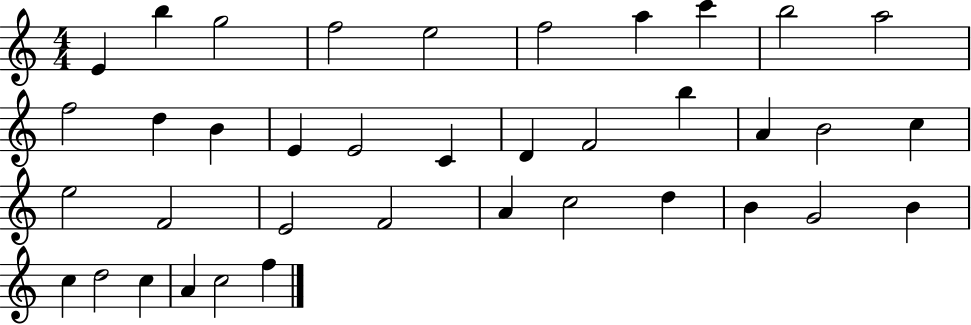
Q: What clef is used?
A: treble